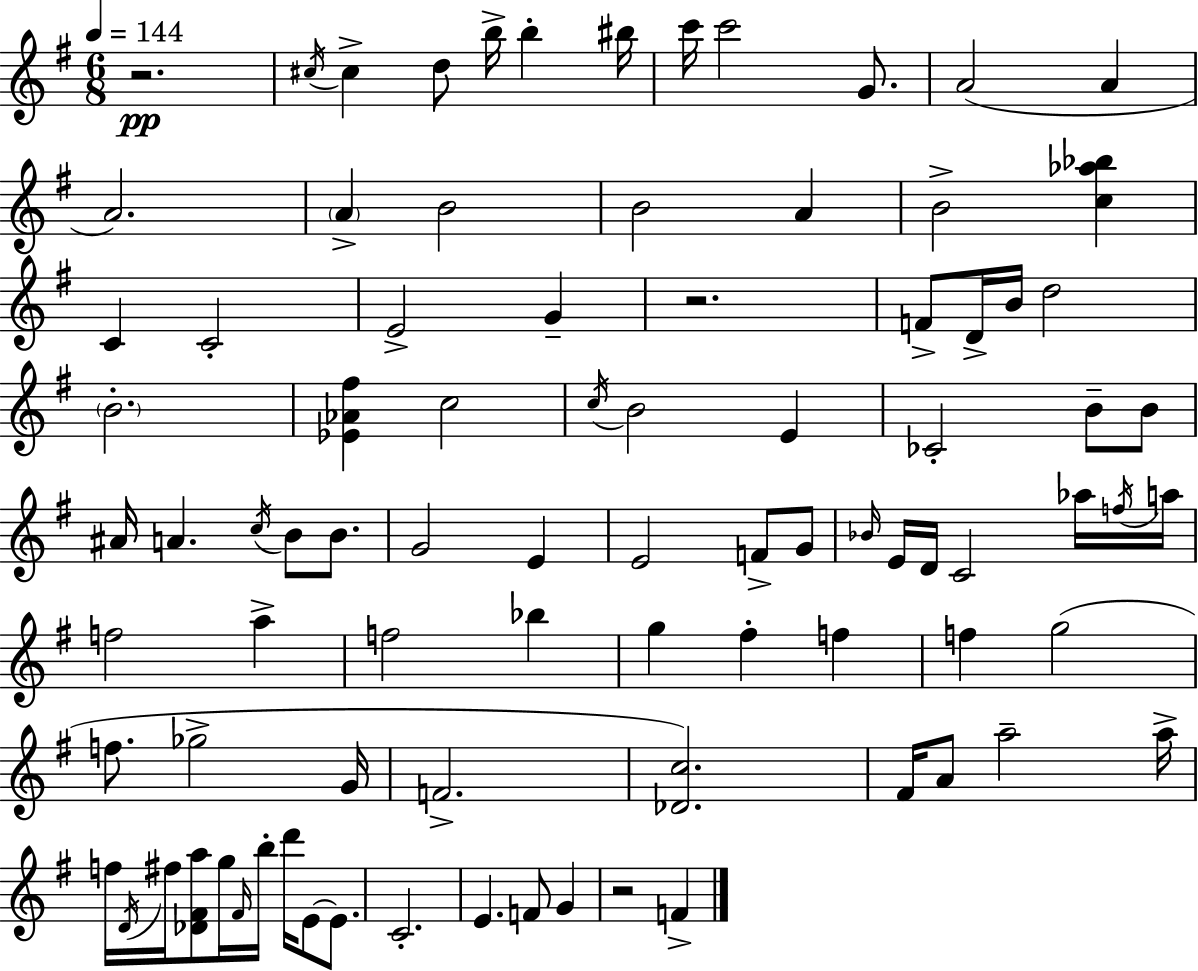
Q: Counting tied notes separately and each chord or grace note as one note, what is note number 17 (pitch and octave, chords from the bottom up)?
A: B4